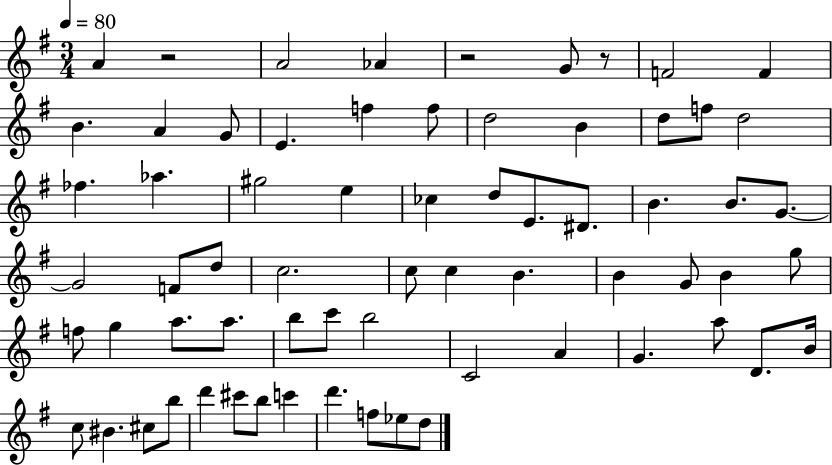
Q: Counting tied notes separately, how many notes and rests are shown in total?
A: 67